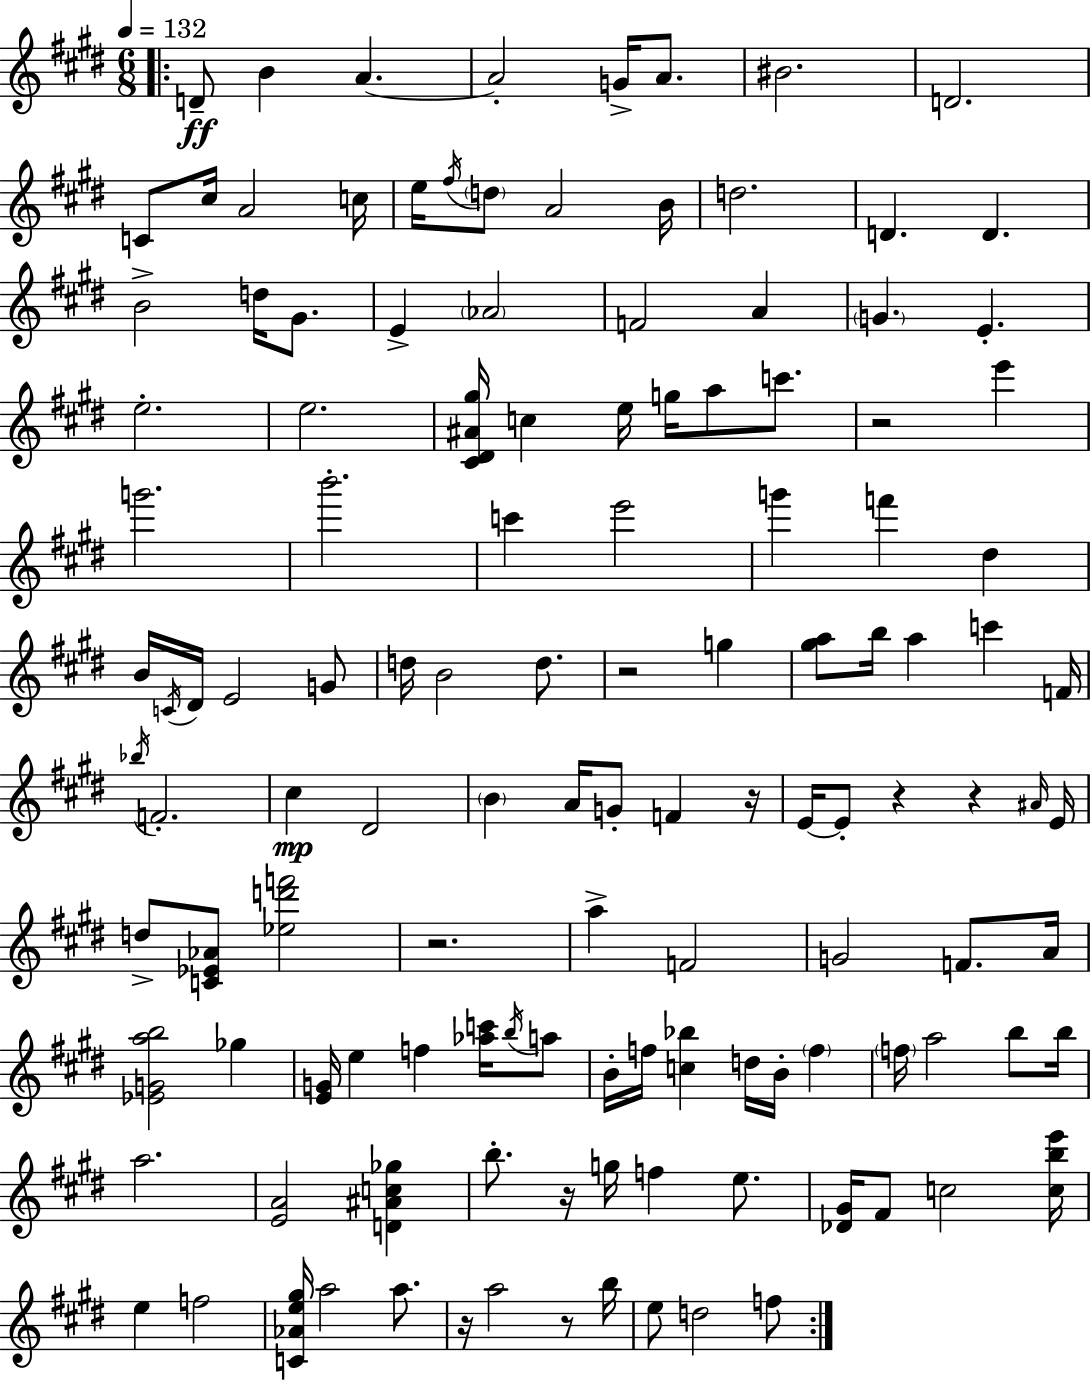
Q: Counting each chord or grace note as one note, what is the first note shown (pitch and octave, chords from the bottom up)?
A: D4